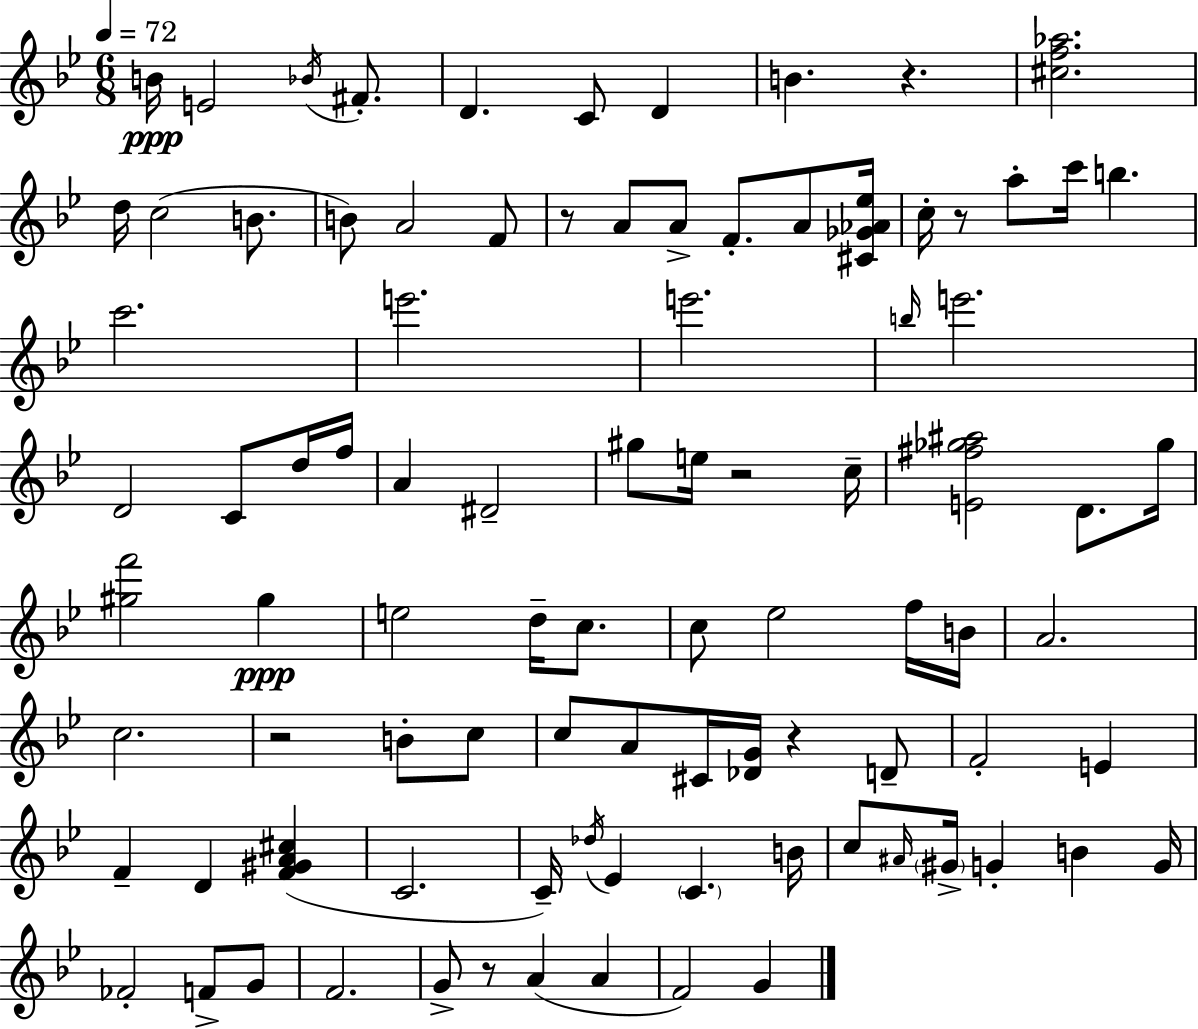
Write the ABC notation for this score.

X:1
T:
M:6/8
L:1/8
Q:1/4=72
K:Bb
!ppp!=B/2 =E4 {/_B/2} .^F3/2 | D3 C D2 | =B3 z3 | [^cf_a]6 |
d/2 (c4 =B3/2 | =B) A4 F | z A !accent!A .F3/2 A [^C_G_Ae]/2 | .c/2 z .a c'/2 =b3 |
c'6 | =e'6 | =e'6 | {=b/2} =e'6 |
D4 C d/2 f/2 | A2 !tenuto!^D4 | ^g =e/2 z4 !tenuto!c/2 | [=E^f_g^a]4 D3/2 _g/2 |
[^gf']4 !ppp!^g2 | =e4 !tenuto!d/2 c3/2 | c e4 f/2 =B/2 | A6 |
c6 | z4 .=B c | c A ^C/2 [_DG]/2 z2 !tenuto!=D | .F4 =E2 |
!tenuto!F2 D2 ([F^GA^c]2 | C6 | !tenuto!C/2) {/_d/2} E2 C3 =B/2 | c {^A/2} !accent!^G/2 .=G2 =B2 =G/2 |
._F4 !accent!=F G | F6 | !accent!G z (A2 A2 | F4) G2 |]